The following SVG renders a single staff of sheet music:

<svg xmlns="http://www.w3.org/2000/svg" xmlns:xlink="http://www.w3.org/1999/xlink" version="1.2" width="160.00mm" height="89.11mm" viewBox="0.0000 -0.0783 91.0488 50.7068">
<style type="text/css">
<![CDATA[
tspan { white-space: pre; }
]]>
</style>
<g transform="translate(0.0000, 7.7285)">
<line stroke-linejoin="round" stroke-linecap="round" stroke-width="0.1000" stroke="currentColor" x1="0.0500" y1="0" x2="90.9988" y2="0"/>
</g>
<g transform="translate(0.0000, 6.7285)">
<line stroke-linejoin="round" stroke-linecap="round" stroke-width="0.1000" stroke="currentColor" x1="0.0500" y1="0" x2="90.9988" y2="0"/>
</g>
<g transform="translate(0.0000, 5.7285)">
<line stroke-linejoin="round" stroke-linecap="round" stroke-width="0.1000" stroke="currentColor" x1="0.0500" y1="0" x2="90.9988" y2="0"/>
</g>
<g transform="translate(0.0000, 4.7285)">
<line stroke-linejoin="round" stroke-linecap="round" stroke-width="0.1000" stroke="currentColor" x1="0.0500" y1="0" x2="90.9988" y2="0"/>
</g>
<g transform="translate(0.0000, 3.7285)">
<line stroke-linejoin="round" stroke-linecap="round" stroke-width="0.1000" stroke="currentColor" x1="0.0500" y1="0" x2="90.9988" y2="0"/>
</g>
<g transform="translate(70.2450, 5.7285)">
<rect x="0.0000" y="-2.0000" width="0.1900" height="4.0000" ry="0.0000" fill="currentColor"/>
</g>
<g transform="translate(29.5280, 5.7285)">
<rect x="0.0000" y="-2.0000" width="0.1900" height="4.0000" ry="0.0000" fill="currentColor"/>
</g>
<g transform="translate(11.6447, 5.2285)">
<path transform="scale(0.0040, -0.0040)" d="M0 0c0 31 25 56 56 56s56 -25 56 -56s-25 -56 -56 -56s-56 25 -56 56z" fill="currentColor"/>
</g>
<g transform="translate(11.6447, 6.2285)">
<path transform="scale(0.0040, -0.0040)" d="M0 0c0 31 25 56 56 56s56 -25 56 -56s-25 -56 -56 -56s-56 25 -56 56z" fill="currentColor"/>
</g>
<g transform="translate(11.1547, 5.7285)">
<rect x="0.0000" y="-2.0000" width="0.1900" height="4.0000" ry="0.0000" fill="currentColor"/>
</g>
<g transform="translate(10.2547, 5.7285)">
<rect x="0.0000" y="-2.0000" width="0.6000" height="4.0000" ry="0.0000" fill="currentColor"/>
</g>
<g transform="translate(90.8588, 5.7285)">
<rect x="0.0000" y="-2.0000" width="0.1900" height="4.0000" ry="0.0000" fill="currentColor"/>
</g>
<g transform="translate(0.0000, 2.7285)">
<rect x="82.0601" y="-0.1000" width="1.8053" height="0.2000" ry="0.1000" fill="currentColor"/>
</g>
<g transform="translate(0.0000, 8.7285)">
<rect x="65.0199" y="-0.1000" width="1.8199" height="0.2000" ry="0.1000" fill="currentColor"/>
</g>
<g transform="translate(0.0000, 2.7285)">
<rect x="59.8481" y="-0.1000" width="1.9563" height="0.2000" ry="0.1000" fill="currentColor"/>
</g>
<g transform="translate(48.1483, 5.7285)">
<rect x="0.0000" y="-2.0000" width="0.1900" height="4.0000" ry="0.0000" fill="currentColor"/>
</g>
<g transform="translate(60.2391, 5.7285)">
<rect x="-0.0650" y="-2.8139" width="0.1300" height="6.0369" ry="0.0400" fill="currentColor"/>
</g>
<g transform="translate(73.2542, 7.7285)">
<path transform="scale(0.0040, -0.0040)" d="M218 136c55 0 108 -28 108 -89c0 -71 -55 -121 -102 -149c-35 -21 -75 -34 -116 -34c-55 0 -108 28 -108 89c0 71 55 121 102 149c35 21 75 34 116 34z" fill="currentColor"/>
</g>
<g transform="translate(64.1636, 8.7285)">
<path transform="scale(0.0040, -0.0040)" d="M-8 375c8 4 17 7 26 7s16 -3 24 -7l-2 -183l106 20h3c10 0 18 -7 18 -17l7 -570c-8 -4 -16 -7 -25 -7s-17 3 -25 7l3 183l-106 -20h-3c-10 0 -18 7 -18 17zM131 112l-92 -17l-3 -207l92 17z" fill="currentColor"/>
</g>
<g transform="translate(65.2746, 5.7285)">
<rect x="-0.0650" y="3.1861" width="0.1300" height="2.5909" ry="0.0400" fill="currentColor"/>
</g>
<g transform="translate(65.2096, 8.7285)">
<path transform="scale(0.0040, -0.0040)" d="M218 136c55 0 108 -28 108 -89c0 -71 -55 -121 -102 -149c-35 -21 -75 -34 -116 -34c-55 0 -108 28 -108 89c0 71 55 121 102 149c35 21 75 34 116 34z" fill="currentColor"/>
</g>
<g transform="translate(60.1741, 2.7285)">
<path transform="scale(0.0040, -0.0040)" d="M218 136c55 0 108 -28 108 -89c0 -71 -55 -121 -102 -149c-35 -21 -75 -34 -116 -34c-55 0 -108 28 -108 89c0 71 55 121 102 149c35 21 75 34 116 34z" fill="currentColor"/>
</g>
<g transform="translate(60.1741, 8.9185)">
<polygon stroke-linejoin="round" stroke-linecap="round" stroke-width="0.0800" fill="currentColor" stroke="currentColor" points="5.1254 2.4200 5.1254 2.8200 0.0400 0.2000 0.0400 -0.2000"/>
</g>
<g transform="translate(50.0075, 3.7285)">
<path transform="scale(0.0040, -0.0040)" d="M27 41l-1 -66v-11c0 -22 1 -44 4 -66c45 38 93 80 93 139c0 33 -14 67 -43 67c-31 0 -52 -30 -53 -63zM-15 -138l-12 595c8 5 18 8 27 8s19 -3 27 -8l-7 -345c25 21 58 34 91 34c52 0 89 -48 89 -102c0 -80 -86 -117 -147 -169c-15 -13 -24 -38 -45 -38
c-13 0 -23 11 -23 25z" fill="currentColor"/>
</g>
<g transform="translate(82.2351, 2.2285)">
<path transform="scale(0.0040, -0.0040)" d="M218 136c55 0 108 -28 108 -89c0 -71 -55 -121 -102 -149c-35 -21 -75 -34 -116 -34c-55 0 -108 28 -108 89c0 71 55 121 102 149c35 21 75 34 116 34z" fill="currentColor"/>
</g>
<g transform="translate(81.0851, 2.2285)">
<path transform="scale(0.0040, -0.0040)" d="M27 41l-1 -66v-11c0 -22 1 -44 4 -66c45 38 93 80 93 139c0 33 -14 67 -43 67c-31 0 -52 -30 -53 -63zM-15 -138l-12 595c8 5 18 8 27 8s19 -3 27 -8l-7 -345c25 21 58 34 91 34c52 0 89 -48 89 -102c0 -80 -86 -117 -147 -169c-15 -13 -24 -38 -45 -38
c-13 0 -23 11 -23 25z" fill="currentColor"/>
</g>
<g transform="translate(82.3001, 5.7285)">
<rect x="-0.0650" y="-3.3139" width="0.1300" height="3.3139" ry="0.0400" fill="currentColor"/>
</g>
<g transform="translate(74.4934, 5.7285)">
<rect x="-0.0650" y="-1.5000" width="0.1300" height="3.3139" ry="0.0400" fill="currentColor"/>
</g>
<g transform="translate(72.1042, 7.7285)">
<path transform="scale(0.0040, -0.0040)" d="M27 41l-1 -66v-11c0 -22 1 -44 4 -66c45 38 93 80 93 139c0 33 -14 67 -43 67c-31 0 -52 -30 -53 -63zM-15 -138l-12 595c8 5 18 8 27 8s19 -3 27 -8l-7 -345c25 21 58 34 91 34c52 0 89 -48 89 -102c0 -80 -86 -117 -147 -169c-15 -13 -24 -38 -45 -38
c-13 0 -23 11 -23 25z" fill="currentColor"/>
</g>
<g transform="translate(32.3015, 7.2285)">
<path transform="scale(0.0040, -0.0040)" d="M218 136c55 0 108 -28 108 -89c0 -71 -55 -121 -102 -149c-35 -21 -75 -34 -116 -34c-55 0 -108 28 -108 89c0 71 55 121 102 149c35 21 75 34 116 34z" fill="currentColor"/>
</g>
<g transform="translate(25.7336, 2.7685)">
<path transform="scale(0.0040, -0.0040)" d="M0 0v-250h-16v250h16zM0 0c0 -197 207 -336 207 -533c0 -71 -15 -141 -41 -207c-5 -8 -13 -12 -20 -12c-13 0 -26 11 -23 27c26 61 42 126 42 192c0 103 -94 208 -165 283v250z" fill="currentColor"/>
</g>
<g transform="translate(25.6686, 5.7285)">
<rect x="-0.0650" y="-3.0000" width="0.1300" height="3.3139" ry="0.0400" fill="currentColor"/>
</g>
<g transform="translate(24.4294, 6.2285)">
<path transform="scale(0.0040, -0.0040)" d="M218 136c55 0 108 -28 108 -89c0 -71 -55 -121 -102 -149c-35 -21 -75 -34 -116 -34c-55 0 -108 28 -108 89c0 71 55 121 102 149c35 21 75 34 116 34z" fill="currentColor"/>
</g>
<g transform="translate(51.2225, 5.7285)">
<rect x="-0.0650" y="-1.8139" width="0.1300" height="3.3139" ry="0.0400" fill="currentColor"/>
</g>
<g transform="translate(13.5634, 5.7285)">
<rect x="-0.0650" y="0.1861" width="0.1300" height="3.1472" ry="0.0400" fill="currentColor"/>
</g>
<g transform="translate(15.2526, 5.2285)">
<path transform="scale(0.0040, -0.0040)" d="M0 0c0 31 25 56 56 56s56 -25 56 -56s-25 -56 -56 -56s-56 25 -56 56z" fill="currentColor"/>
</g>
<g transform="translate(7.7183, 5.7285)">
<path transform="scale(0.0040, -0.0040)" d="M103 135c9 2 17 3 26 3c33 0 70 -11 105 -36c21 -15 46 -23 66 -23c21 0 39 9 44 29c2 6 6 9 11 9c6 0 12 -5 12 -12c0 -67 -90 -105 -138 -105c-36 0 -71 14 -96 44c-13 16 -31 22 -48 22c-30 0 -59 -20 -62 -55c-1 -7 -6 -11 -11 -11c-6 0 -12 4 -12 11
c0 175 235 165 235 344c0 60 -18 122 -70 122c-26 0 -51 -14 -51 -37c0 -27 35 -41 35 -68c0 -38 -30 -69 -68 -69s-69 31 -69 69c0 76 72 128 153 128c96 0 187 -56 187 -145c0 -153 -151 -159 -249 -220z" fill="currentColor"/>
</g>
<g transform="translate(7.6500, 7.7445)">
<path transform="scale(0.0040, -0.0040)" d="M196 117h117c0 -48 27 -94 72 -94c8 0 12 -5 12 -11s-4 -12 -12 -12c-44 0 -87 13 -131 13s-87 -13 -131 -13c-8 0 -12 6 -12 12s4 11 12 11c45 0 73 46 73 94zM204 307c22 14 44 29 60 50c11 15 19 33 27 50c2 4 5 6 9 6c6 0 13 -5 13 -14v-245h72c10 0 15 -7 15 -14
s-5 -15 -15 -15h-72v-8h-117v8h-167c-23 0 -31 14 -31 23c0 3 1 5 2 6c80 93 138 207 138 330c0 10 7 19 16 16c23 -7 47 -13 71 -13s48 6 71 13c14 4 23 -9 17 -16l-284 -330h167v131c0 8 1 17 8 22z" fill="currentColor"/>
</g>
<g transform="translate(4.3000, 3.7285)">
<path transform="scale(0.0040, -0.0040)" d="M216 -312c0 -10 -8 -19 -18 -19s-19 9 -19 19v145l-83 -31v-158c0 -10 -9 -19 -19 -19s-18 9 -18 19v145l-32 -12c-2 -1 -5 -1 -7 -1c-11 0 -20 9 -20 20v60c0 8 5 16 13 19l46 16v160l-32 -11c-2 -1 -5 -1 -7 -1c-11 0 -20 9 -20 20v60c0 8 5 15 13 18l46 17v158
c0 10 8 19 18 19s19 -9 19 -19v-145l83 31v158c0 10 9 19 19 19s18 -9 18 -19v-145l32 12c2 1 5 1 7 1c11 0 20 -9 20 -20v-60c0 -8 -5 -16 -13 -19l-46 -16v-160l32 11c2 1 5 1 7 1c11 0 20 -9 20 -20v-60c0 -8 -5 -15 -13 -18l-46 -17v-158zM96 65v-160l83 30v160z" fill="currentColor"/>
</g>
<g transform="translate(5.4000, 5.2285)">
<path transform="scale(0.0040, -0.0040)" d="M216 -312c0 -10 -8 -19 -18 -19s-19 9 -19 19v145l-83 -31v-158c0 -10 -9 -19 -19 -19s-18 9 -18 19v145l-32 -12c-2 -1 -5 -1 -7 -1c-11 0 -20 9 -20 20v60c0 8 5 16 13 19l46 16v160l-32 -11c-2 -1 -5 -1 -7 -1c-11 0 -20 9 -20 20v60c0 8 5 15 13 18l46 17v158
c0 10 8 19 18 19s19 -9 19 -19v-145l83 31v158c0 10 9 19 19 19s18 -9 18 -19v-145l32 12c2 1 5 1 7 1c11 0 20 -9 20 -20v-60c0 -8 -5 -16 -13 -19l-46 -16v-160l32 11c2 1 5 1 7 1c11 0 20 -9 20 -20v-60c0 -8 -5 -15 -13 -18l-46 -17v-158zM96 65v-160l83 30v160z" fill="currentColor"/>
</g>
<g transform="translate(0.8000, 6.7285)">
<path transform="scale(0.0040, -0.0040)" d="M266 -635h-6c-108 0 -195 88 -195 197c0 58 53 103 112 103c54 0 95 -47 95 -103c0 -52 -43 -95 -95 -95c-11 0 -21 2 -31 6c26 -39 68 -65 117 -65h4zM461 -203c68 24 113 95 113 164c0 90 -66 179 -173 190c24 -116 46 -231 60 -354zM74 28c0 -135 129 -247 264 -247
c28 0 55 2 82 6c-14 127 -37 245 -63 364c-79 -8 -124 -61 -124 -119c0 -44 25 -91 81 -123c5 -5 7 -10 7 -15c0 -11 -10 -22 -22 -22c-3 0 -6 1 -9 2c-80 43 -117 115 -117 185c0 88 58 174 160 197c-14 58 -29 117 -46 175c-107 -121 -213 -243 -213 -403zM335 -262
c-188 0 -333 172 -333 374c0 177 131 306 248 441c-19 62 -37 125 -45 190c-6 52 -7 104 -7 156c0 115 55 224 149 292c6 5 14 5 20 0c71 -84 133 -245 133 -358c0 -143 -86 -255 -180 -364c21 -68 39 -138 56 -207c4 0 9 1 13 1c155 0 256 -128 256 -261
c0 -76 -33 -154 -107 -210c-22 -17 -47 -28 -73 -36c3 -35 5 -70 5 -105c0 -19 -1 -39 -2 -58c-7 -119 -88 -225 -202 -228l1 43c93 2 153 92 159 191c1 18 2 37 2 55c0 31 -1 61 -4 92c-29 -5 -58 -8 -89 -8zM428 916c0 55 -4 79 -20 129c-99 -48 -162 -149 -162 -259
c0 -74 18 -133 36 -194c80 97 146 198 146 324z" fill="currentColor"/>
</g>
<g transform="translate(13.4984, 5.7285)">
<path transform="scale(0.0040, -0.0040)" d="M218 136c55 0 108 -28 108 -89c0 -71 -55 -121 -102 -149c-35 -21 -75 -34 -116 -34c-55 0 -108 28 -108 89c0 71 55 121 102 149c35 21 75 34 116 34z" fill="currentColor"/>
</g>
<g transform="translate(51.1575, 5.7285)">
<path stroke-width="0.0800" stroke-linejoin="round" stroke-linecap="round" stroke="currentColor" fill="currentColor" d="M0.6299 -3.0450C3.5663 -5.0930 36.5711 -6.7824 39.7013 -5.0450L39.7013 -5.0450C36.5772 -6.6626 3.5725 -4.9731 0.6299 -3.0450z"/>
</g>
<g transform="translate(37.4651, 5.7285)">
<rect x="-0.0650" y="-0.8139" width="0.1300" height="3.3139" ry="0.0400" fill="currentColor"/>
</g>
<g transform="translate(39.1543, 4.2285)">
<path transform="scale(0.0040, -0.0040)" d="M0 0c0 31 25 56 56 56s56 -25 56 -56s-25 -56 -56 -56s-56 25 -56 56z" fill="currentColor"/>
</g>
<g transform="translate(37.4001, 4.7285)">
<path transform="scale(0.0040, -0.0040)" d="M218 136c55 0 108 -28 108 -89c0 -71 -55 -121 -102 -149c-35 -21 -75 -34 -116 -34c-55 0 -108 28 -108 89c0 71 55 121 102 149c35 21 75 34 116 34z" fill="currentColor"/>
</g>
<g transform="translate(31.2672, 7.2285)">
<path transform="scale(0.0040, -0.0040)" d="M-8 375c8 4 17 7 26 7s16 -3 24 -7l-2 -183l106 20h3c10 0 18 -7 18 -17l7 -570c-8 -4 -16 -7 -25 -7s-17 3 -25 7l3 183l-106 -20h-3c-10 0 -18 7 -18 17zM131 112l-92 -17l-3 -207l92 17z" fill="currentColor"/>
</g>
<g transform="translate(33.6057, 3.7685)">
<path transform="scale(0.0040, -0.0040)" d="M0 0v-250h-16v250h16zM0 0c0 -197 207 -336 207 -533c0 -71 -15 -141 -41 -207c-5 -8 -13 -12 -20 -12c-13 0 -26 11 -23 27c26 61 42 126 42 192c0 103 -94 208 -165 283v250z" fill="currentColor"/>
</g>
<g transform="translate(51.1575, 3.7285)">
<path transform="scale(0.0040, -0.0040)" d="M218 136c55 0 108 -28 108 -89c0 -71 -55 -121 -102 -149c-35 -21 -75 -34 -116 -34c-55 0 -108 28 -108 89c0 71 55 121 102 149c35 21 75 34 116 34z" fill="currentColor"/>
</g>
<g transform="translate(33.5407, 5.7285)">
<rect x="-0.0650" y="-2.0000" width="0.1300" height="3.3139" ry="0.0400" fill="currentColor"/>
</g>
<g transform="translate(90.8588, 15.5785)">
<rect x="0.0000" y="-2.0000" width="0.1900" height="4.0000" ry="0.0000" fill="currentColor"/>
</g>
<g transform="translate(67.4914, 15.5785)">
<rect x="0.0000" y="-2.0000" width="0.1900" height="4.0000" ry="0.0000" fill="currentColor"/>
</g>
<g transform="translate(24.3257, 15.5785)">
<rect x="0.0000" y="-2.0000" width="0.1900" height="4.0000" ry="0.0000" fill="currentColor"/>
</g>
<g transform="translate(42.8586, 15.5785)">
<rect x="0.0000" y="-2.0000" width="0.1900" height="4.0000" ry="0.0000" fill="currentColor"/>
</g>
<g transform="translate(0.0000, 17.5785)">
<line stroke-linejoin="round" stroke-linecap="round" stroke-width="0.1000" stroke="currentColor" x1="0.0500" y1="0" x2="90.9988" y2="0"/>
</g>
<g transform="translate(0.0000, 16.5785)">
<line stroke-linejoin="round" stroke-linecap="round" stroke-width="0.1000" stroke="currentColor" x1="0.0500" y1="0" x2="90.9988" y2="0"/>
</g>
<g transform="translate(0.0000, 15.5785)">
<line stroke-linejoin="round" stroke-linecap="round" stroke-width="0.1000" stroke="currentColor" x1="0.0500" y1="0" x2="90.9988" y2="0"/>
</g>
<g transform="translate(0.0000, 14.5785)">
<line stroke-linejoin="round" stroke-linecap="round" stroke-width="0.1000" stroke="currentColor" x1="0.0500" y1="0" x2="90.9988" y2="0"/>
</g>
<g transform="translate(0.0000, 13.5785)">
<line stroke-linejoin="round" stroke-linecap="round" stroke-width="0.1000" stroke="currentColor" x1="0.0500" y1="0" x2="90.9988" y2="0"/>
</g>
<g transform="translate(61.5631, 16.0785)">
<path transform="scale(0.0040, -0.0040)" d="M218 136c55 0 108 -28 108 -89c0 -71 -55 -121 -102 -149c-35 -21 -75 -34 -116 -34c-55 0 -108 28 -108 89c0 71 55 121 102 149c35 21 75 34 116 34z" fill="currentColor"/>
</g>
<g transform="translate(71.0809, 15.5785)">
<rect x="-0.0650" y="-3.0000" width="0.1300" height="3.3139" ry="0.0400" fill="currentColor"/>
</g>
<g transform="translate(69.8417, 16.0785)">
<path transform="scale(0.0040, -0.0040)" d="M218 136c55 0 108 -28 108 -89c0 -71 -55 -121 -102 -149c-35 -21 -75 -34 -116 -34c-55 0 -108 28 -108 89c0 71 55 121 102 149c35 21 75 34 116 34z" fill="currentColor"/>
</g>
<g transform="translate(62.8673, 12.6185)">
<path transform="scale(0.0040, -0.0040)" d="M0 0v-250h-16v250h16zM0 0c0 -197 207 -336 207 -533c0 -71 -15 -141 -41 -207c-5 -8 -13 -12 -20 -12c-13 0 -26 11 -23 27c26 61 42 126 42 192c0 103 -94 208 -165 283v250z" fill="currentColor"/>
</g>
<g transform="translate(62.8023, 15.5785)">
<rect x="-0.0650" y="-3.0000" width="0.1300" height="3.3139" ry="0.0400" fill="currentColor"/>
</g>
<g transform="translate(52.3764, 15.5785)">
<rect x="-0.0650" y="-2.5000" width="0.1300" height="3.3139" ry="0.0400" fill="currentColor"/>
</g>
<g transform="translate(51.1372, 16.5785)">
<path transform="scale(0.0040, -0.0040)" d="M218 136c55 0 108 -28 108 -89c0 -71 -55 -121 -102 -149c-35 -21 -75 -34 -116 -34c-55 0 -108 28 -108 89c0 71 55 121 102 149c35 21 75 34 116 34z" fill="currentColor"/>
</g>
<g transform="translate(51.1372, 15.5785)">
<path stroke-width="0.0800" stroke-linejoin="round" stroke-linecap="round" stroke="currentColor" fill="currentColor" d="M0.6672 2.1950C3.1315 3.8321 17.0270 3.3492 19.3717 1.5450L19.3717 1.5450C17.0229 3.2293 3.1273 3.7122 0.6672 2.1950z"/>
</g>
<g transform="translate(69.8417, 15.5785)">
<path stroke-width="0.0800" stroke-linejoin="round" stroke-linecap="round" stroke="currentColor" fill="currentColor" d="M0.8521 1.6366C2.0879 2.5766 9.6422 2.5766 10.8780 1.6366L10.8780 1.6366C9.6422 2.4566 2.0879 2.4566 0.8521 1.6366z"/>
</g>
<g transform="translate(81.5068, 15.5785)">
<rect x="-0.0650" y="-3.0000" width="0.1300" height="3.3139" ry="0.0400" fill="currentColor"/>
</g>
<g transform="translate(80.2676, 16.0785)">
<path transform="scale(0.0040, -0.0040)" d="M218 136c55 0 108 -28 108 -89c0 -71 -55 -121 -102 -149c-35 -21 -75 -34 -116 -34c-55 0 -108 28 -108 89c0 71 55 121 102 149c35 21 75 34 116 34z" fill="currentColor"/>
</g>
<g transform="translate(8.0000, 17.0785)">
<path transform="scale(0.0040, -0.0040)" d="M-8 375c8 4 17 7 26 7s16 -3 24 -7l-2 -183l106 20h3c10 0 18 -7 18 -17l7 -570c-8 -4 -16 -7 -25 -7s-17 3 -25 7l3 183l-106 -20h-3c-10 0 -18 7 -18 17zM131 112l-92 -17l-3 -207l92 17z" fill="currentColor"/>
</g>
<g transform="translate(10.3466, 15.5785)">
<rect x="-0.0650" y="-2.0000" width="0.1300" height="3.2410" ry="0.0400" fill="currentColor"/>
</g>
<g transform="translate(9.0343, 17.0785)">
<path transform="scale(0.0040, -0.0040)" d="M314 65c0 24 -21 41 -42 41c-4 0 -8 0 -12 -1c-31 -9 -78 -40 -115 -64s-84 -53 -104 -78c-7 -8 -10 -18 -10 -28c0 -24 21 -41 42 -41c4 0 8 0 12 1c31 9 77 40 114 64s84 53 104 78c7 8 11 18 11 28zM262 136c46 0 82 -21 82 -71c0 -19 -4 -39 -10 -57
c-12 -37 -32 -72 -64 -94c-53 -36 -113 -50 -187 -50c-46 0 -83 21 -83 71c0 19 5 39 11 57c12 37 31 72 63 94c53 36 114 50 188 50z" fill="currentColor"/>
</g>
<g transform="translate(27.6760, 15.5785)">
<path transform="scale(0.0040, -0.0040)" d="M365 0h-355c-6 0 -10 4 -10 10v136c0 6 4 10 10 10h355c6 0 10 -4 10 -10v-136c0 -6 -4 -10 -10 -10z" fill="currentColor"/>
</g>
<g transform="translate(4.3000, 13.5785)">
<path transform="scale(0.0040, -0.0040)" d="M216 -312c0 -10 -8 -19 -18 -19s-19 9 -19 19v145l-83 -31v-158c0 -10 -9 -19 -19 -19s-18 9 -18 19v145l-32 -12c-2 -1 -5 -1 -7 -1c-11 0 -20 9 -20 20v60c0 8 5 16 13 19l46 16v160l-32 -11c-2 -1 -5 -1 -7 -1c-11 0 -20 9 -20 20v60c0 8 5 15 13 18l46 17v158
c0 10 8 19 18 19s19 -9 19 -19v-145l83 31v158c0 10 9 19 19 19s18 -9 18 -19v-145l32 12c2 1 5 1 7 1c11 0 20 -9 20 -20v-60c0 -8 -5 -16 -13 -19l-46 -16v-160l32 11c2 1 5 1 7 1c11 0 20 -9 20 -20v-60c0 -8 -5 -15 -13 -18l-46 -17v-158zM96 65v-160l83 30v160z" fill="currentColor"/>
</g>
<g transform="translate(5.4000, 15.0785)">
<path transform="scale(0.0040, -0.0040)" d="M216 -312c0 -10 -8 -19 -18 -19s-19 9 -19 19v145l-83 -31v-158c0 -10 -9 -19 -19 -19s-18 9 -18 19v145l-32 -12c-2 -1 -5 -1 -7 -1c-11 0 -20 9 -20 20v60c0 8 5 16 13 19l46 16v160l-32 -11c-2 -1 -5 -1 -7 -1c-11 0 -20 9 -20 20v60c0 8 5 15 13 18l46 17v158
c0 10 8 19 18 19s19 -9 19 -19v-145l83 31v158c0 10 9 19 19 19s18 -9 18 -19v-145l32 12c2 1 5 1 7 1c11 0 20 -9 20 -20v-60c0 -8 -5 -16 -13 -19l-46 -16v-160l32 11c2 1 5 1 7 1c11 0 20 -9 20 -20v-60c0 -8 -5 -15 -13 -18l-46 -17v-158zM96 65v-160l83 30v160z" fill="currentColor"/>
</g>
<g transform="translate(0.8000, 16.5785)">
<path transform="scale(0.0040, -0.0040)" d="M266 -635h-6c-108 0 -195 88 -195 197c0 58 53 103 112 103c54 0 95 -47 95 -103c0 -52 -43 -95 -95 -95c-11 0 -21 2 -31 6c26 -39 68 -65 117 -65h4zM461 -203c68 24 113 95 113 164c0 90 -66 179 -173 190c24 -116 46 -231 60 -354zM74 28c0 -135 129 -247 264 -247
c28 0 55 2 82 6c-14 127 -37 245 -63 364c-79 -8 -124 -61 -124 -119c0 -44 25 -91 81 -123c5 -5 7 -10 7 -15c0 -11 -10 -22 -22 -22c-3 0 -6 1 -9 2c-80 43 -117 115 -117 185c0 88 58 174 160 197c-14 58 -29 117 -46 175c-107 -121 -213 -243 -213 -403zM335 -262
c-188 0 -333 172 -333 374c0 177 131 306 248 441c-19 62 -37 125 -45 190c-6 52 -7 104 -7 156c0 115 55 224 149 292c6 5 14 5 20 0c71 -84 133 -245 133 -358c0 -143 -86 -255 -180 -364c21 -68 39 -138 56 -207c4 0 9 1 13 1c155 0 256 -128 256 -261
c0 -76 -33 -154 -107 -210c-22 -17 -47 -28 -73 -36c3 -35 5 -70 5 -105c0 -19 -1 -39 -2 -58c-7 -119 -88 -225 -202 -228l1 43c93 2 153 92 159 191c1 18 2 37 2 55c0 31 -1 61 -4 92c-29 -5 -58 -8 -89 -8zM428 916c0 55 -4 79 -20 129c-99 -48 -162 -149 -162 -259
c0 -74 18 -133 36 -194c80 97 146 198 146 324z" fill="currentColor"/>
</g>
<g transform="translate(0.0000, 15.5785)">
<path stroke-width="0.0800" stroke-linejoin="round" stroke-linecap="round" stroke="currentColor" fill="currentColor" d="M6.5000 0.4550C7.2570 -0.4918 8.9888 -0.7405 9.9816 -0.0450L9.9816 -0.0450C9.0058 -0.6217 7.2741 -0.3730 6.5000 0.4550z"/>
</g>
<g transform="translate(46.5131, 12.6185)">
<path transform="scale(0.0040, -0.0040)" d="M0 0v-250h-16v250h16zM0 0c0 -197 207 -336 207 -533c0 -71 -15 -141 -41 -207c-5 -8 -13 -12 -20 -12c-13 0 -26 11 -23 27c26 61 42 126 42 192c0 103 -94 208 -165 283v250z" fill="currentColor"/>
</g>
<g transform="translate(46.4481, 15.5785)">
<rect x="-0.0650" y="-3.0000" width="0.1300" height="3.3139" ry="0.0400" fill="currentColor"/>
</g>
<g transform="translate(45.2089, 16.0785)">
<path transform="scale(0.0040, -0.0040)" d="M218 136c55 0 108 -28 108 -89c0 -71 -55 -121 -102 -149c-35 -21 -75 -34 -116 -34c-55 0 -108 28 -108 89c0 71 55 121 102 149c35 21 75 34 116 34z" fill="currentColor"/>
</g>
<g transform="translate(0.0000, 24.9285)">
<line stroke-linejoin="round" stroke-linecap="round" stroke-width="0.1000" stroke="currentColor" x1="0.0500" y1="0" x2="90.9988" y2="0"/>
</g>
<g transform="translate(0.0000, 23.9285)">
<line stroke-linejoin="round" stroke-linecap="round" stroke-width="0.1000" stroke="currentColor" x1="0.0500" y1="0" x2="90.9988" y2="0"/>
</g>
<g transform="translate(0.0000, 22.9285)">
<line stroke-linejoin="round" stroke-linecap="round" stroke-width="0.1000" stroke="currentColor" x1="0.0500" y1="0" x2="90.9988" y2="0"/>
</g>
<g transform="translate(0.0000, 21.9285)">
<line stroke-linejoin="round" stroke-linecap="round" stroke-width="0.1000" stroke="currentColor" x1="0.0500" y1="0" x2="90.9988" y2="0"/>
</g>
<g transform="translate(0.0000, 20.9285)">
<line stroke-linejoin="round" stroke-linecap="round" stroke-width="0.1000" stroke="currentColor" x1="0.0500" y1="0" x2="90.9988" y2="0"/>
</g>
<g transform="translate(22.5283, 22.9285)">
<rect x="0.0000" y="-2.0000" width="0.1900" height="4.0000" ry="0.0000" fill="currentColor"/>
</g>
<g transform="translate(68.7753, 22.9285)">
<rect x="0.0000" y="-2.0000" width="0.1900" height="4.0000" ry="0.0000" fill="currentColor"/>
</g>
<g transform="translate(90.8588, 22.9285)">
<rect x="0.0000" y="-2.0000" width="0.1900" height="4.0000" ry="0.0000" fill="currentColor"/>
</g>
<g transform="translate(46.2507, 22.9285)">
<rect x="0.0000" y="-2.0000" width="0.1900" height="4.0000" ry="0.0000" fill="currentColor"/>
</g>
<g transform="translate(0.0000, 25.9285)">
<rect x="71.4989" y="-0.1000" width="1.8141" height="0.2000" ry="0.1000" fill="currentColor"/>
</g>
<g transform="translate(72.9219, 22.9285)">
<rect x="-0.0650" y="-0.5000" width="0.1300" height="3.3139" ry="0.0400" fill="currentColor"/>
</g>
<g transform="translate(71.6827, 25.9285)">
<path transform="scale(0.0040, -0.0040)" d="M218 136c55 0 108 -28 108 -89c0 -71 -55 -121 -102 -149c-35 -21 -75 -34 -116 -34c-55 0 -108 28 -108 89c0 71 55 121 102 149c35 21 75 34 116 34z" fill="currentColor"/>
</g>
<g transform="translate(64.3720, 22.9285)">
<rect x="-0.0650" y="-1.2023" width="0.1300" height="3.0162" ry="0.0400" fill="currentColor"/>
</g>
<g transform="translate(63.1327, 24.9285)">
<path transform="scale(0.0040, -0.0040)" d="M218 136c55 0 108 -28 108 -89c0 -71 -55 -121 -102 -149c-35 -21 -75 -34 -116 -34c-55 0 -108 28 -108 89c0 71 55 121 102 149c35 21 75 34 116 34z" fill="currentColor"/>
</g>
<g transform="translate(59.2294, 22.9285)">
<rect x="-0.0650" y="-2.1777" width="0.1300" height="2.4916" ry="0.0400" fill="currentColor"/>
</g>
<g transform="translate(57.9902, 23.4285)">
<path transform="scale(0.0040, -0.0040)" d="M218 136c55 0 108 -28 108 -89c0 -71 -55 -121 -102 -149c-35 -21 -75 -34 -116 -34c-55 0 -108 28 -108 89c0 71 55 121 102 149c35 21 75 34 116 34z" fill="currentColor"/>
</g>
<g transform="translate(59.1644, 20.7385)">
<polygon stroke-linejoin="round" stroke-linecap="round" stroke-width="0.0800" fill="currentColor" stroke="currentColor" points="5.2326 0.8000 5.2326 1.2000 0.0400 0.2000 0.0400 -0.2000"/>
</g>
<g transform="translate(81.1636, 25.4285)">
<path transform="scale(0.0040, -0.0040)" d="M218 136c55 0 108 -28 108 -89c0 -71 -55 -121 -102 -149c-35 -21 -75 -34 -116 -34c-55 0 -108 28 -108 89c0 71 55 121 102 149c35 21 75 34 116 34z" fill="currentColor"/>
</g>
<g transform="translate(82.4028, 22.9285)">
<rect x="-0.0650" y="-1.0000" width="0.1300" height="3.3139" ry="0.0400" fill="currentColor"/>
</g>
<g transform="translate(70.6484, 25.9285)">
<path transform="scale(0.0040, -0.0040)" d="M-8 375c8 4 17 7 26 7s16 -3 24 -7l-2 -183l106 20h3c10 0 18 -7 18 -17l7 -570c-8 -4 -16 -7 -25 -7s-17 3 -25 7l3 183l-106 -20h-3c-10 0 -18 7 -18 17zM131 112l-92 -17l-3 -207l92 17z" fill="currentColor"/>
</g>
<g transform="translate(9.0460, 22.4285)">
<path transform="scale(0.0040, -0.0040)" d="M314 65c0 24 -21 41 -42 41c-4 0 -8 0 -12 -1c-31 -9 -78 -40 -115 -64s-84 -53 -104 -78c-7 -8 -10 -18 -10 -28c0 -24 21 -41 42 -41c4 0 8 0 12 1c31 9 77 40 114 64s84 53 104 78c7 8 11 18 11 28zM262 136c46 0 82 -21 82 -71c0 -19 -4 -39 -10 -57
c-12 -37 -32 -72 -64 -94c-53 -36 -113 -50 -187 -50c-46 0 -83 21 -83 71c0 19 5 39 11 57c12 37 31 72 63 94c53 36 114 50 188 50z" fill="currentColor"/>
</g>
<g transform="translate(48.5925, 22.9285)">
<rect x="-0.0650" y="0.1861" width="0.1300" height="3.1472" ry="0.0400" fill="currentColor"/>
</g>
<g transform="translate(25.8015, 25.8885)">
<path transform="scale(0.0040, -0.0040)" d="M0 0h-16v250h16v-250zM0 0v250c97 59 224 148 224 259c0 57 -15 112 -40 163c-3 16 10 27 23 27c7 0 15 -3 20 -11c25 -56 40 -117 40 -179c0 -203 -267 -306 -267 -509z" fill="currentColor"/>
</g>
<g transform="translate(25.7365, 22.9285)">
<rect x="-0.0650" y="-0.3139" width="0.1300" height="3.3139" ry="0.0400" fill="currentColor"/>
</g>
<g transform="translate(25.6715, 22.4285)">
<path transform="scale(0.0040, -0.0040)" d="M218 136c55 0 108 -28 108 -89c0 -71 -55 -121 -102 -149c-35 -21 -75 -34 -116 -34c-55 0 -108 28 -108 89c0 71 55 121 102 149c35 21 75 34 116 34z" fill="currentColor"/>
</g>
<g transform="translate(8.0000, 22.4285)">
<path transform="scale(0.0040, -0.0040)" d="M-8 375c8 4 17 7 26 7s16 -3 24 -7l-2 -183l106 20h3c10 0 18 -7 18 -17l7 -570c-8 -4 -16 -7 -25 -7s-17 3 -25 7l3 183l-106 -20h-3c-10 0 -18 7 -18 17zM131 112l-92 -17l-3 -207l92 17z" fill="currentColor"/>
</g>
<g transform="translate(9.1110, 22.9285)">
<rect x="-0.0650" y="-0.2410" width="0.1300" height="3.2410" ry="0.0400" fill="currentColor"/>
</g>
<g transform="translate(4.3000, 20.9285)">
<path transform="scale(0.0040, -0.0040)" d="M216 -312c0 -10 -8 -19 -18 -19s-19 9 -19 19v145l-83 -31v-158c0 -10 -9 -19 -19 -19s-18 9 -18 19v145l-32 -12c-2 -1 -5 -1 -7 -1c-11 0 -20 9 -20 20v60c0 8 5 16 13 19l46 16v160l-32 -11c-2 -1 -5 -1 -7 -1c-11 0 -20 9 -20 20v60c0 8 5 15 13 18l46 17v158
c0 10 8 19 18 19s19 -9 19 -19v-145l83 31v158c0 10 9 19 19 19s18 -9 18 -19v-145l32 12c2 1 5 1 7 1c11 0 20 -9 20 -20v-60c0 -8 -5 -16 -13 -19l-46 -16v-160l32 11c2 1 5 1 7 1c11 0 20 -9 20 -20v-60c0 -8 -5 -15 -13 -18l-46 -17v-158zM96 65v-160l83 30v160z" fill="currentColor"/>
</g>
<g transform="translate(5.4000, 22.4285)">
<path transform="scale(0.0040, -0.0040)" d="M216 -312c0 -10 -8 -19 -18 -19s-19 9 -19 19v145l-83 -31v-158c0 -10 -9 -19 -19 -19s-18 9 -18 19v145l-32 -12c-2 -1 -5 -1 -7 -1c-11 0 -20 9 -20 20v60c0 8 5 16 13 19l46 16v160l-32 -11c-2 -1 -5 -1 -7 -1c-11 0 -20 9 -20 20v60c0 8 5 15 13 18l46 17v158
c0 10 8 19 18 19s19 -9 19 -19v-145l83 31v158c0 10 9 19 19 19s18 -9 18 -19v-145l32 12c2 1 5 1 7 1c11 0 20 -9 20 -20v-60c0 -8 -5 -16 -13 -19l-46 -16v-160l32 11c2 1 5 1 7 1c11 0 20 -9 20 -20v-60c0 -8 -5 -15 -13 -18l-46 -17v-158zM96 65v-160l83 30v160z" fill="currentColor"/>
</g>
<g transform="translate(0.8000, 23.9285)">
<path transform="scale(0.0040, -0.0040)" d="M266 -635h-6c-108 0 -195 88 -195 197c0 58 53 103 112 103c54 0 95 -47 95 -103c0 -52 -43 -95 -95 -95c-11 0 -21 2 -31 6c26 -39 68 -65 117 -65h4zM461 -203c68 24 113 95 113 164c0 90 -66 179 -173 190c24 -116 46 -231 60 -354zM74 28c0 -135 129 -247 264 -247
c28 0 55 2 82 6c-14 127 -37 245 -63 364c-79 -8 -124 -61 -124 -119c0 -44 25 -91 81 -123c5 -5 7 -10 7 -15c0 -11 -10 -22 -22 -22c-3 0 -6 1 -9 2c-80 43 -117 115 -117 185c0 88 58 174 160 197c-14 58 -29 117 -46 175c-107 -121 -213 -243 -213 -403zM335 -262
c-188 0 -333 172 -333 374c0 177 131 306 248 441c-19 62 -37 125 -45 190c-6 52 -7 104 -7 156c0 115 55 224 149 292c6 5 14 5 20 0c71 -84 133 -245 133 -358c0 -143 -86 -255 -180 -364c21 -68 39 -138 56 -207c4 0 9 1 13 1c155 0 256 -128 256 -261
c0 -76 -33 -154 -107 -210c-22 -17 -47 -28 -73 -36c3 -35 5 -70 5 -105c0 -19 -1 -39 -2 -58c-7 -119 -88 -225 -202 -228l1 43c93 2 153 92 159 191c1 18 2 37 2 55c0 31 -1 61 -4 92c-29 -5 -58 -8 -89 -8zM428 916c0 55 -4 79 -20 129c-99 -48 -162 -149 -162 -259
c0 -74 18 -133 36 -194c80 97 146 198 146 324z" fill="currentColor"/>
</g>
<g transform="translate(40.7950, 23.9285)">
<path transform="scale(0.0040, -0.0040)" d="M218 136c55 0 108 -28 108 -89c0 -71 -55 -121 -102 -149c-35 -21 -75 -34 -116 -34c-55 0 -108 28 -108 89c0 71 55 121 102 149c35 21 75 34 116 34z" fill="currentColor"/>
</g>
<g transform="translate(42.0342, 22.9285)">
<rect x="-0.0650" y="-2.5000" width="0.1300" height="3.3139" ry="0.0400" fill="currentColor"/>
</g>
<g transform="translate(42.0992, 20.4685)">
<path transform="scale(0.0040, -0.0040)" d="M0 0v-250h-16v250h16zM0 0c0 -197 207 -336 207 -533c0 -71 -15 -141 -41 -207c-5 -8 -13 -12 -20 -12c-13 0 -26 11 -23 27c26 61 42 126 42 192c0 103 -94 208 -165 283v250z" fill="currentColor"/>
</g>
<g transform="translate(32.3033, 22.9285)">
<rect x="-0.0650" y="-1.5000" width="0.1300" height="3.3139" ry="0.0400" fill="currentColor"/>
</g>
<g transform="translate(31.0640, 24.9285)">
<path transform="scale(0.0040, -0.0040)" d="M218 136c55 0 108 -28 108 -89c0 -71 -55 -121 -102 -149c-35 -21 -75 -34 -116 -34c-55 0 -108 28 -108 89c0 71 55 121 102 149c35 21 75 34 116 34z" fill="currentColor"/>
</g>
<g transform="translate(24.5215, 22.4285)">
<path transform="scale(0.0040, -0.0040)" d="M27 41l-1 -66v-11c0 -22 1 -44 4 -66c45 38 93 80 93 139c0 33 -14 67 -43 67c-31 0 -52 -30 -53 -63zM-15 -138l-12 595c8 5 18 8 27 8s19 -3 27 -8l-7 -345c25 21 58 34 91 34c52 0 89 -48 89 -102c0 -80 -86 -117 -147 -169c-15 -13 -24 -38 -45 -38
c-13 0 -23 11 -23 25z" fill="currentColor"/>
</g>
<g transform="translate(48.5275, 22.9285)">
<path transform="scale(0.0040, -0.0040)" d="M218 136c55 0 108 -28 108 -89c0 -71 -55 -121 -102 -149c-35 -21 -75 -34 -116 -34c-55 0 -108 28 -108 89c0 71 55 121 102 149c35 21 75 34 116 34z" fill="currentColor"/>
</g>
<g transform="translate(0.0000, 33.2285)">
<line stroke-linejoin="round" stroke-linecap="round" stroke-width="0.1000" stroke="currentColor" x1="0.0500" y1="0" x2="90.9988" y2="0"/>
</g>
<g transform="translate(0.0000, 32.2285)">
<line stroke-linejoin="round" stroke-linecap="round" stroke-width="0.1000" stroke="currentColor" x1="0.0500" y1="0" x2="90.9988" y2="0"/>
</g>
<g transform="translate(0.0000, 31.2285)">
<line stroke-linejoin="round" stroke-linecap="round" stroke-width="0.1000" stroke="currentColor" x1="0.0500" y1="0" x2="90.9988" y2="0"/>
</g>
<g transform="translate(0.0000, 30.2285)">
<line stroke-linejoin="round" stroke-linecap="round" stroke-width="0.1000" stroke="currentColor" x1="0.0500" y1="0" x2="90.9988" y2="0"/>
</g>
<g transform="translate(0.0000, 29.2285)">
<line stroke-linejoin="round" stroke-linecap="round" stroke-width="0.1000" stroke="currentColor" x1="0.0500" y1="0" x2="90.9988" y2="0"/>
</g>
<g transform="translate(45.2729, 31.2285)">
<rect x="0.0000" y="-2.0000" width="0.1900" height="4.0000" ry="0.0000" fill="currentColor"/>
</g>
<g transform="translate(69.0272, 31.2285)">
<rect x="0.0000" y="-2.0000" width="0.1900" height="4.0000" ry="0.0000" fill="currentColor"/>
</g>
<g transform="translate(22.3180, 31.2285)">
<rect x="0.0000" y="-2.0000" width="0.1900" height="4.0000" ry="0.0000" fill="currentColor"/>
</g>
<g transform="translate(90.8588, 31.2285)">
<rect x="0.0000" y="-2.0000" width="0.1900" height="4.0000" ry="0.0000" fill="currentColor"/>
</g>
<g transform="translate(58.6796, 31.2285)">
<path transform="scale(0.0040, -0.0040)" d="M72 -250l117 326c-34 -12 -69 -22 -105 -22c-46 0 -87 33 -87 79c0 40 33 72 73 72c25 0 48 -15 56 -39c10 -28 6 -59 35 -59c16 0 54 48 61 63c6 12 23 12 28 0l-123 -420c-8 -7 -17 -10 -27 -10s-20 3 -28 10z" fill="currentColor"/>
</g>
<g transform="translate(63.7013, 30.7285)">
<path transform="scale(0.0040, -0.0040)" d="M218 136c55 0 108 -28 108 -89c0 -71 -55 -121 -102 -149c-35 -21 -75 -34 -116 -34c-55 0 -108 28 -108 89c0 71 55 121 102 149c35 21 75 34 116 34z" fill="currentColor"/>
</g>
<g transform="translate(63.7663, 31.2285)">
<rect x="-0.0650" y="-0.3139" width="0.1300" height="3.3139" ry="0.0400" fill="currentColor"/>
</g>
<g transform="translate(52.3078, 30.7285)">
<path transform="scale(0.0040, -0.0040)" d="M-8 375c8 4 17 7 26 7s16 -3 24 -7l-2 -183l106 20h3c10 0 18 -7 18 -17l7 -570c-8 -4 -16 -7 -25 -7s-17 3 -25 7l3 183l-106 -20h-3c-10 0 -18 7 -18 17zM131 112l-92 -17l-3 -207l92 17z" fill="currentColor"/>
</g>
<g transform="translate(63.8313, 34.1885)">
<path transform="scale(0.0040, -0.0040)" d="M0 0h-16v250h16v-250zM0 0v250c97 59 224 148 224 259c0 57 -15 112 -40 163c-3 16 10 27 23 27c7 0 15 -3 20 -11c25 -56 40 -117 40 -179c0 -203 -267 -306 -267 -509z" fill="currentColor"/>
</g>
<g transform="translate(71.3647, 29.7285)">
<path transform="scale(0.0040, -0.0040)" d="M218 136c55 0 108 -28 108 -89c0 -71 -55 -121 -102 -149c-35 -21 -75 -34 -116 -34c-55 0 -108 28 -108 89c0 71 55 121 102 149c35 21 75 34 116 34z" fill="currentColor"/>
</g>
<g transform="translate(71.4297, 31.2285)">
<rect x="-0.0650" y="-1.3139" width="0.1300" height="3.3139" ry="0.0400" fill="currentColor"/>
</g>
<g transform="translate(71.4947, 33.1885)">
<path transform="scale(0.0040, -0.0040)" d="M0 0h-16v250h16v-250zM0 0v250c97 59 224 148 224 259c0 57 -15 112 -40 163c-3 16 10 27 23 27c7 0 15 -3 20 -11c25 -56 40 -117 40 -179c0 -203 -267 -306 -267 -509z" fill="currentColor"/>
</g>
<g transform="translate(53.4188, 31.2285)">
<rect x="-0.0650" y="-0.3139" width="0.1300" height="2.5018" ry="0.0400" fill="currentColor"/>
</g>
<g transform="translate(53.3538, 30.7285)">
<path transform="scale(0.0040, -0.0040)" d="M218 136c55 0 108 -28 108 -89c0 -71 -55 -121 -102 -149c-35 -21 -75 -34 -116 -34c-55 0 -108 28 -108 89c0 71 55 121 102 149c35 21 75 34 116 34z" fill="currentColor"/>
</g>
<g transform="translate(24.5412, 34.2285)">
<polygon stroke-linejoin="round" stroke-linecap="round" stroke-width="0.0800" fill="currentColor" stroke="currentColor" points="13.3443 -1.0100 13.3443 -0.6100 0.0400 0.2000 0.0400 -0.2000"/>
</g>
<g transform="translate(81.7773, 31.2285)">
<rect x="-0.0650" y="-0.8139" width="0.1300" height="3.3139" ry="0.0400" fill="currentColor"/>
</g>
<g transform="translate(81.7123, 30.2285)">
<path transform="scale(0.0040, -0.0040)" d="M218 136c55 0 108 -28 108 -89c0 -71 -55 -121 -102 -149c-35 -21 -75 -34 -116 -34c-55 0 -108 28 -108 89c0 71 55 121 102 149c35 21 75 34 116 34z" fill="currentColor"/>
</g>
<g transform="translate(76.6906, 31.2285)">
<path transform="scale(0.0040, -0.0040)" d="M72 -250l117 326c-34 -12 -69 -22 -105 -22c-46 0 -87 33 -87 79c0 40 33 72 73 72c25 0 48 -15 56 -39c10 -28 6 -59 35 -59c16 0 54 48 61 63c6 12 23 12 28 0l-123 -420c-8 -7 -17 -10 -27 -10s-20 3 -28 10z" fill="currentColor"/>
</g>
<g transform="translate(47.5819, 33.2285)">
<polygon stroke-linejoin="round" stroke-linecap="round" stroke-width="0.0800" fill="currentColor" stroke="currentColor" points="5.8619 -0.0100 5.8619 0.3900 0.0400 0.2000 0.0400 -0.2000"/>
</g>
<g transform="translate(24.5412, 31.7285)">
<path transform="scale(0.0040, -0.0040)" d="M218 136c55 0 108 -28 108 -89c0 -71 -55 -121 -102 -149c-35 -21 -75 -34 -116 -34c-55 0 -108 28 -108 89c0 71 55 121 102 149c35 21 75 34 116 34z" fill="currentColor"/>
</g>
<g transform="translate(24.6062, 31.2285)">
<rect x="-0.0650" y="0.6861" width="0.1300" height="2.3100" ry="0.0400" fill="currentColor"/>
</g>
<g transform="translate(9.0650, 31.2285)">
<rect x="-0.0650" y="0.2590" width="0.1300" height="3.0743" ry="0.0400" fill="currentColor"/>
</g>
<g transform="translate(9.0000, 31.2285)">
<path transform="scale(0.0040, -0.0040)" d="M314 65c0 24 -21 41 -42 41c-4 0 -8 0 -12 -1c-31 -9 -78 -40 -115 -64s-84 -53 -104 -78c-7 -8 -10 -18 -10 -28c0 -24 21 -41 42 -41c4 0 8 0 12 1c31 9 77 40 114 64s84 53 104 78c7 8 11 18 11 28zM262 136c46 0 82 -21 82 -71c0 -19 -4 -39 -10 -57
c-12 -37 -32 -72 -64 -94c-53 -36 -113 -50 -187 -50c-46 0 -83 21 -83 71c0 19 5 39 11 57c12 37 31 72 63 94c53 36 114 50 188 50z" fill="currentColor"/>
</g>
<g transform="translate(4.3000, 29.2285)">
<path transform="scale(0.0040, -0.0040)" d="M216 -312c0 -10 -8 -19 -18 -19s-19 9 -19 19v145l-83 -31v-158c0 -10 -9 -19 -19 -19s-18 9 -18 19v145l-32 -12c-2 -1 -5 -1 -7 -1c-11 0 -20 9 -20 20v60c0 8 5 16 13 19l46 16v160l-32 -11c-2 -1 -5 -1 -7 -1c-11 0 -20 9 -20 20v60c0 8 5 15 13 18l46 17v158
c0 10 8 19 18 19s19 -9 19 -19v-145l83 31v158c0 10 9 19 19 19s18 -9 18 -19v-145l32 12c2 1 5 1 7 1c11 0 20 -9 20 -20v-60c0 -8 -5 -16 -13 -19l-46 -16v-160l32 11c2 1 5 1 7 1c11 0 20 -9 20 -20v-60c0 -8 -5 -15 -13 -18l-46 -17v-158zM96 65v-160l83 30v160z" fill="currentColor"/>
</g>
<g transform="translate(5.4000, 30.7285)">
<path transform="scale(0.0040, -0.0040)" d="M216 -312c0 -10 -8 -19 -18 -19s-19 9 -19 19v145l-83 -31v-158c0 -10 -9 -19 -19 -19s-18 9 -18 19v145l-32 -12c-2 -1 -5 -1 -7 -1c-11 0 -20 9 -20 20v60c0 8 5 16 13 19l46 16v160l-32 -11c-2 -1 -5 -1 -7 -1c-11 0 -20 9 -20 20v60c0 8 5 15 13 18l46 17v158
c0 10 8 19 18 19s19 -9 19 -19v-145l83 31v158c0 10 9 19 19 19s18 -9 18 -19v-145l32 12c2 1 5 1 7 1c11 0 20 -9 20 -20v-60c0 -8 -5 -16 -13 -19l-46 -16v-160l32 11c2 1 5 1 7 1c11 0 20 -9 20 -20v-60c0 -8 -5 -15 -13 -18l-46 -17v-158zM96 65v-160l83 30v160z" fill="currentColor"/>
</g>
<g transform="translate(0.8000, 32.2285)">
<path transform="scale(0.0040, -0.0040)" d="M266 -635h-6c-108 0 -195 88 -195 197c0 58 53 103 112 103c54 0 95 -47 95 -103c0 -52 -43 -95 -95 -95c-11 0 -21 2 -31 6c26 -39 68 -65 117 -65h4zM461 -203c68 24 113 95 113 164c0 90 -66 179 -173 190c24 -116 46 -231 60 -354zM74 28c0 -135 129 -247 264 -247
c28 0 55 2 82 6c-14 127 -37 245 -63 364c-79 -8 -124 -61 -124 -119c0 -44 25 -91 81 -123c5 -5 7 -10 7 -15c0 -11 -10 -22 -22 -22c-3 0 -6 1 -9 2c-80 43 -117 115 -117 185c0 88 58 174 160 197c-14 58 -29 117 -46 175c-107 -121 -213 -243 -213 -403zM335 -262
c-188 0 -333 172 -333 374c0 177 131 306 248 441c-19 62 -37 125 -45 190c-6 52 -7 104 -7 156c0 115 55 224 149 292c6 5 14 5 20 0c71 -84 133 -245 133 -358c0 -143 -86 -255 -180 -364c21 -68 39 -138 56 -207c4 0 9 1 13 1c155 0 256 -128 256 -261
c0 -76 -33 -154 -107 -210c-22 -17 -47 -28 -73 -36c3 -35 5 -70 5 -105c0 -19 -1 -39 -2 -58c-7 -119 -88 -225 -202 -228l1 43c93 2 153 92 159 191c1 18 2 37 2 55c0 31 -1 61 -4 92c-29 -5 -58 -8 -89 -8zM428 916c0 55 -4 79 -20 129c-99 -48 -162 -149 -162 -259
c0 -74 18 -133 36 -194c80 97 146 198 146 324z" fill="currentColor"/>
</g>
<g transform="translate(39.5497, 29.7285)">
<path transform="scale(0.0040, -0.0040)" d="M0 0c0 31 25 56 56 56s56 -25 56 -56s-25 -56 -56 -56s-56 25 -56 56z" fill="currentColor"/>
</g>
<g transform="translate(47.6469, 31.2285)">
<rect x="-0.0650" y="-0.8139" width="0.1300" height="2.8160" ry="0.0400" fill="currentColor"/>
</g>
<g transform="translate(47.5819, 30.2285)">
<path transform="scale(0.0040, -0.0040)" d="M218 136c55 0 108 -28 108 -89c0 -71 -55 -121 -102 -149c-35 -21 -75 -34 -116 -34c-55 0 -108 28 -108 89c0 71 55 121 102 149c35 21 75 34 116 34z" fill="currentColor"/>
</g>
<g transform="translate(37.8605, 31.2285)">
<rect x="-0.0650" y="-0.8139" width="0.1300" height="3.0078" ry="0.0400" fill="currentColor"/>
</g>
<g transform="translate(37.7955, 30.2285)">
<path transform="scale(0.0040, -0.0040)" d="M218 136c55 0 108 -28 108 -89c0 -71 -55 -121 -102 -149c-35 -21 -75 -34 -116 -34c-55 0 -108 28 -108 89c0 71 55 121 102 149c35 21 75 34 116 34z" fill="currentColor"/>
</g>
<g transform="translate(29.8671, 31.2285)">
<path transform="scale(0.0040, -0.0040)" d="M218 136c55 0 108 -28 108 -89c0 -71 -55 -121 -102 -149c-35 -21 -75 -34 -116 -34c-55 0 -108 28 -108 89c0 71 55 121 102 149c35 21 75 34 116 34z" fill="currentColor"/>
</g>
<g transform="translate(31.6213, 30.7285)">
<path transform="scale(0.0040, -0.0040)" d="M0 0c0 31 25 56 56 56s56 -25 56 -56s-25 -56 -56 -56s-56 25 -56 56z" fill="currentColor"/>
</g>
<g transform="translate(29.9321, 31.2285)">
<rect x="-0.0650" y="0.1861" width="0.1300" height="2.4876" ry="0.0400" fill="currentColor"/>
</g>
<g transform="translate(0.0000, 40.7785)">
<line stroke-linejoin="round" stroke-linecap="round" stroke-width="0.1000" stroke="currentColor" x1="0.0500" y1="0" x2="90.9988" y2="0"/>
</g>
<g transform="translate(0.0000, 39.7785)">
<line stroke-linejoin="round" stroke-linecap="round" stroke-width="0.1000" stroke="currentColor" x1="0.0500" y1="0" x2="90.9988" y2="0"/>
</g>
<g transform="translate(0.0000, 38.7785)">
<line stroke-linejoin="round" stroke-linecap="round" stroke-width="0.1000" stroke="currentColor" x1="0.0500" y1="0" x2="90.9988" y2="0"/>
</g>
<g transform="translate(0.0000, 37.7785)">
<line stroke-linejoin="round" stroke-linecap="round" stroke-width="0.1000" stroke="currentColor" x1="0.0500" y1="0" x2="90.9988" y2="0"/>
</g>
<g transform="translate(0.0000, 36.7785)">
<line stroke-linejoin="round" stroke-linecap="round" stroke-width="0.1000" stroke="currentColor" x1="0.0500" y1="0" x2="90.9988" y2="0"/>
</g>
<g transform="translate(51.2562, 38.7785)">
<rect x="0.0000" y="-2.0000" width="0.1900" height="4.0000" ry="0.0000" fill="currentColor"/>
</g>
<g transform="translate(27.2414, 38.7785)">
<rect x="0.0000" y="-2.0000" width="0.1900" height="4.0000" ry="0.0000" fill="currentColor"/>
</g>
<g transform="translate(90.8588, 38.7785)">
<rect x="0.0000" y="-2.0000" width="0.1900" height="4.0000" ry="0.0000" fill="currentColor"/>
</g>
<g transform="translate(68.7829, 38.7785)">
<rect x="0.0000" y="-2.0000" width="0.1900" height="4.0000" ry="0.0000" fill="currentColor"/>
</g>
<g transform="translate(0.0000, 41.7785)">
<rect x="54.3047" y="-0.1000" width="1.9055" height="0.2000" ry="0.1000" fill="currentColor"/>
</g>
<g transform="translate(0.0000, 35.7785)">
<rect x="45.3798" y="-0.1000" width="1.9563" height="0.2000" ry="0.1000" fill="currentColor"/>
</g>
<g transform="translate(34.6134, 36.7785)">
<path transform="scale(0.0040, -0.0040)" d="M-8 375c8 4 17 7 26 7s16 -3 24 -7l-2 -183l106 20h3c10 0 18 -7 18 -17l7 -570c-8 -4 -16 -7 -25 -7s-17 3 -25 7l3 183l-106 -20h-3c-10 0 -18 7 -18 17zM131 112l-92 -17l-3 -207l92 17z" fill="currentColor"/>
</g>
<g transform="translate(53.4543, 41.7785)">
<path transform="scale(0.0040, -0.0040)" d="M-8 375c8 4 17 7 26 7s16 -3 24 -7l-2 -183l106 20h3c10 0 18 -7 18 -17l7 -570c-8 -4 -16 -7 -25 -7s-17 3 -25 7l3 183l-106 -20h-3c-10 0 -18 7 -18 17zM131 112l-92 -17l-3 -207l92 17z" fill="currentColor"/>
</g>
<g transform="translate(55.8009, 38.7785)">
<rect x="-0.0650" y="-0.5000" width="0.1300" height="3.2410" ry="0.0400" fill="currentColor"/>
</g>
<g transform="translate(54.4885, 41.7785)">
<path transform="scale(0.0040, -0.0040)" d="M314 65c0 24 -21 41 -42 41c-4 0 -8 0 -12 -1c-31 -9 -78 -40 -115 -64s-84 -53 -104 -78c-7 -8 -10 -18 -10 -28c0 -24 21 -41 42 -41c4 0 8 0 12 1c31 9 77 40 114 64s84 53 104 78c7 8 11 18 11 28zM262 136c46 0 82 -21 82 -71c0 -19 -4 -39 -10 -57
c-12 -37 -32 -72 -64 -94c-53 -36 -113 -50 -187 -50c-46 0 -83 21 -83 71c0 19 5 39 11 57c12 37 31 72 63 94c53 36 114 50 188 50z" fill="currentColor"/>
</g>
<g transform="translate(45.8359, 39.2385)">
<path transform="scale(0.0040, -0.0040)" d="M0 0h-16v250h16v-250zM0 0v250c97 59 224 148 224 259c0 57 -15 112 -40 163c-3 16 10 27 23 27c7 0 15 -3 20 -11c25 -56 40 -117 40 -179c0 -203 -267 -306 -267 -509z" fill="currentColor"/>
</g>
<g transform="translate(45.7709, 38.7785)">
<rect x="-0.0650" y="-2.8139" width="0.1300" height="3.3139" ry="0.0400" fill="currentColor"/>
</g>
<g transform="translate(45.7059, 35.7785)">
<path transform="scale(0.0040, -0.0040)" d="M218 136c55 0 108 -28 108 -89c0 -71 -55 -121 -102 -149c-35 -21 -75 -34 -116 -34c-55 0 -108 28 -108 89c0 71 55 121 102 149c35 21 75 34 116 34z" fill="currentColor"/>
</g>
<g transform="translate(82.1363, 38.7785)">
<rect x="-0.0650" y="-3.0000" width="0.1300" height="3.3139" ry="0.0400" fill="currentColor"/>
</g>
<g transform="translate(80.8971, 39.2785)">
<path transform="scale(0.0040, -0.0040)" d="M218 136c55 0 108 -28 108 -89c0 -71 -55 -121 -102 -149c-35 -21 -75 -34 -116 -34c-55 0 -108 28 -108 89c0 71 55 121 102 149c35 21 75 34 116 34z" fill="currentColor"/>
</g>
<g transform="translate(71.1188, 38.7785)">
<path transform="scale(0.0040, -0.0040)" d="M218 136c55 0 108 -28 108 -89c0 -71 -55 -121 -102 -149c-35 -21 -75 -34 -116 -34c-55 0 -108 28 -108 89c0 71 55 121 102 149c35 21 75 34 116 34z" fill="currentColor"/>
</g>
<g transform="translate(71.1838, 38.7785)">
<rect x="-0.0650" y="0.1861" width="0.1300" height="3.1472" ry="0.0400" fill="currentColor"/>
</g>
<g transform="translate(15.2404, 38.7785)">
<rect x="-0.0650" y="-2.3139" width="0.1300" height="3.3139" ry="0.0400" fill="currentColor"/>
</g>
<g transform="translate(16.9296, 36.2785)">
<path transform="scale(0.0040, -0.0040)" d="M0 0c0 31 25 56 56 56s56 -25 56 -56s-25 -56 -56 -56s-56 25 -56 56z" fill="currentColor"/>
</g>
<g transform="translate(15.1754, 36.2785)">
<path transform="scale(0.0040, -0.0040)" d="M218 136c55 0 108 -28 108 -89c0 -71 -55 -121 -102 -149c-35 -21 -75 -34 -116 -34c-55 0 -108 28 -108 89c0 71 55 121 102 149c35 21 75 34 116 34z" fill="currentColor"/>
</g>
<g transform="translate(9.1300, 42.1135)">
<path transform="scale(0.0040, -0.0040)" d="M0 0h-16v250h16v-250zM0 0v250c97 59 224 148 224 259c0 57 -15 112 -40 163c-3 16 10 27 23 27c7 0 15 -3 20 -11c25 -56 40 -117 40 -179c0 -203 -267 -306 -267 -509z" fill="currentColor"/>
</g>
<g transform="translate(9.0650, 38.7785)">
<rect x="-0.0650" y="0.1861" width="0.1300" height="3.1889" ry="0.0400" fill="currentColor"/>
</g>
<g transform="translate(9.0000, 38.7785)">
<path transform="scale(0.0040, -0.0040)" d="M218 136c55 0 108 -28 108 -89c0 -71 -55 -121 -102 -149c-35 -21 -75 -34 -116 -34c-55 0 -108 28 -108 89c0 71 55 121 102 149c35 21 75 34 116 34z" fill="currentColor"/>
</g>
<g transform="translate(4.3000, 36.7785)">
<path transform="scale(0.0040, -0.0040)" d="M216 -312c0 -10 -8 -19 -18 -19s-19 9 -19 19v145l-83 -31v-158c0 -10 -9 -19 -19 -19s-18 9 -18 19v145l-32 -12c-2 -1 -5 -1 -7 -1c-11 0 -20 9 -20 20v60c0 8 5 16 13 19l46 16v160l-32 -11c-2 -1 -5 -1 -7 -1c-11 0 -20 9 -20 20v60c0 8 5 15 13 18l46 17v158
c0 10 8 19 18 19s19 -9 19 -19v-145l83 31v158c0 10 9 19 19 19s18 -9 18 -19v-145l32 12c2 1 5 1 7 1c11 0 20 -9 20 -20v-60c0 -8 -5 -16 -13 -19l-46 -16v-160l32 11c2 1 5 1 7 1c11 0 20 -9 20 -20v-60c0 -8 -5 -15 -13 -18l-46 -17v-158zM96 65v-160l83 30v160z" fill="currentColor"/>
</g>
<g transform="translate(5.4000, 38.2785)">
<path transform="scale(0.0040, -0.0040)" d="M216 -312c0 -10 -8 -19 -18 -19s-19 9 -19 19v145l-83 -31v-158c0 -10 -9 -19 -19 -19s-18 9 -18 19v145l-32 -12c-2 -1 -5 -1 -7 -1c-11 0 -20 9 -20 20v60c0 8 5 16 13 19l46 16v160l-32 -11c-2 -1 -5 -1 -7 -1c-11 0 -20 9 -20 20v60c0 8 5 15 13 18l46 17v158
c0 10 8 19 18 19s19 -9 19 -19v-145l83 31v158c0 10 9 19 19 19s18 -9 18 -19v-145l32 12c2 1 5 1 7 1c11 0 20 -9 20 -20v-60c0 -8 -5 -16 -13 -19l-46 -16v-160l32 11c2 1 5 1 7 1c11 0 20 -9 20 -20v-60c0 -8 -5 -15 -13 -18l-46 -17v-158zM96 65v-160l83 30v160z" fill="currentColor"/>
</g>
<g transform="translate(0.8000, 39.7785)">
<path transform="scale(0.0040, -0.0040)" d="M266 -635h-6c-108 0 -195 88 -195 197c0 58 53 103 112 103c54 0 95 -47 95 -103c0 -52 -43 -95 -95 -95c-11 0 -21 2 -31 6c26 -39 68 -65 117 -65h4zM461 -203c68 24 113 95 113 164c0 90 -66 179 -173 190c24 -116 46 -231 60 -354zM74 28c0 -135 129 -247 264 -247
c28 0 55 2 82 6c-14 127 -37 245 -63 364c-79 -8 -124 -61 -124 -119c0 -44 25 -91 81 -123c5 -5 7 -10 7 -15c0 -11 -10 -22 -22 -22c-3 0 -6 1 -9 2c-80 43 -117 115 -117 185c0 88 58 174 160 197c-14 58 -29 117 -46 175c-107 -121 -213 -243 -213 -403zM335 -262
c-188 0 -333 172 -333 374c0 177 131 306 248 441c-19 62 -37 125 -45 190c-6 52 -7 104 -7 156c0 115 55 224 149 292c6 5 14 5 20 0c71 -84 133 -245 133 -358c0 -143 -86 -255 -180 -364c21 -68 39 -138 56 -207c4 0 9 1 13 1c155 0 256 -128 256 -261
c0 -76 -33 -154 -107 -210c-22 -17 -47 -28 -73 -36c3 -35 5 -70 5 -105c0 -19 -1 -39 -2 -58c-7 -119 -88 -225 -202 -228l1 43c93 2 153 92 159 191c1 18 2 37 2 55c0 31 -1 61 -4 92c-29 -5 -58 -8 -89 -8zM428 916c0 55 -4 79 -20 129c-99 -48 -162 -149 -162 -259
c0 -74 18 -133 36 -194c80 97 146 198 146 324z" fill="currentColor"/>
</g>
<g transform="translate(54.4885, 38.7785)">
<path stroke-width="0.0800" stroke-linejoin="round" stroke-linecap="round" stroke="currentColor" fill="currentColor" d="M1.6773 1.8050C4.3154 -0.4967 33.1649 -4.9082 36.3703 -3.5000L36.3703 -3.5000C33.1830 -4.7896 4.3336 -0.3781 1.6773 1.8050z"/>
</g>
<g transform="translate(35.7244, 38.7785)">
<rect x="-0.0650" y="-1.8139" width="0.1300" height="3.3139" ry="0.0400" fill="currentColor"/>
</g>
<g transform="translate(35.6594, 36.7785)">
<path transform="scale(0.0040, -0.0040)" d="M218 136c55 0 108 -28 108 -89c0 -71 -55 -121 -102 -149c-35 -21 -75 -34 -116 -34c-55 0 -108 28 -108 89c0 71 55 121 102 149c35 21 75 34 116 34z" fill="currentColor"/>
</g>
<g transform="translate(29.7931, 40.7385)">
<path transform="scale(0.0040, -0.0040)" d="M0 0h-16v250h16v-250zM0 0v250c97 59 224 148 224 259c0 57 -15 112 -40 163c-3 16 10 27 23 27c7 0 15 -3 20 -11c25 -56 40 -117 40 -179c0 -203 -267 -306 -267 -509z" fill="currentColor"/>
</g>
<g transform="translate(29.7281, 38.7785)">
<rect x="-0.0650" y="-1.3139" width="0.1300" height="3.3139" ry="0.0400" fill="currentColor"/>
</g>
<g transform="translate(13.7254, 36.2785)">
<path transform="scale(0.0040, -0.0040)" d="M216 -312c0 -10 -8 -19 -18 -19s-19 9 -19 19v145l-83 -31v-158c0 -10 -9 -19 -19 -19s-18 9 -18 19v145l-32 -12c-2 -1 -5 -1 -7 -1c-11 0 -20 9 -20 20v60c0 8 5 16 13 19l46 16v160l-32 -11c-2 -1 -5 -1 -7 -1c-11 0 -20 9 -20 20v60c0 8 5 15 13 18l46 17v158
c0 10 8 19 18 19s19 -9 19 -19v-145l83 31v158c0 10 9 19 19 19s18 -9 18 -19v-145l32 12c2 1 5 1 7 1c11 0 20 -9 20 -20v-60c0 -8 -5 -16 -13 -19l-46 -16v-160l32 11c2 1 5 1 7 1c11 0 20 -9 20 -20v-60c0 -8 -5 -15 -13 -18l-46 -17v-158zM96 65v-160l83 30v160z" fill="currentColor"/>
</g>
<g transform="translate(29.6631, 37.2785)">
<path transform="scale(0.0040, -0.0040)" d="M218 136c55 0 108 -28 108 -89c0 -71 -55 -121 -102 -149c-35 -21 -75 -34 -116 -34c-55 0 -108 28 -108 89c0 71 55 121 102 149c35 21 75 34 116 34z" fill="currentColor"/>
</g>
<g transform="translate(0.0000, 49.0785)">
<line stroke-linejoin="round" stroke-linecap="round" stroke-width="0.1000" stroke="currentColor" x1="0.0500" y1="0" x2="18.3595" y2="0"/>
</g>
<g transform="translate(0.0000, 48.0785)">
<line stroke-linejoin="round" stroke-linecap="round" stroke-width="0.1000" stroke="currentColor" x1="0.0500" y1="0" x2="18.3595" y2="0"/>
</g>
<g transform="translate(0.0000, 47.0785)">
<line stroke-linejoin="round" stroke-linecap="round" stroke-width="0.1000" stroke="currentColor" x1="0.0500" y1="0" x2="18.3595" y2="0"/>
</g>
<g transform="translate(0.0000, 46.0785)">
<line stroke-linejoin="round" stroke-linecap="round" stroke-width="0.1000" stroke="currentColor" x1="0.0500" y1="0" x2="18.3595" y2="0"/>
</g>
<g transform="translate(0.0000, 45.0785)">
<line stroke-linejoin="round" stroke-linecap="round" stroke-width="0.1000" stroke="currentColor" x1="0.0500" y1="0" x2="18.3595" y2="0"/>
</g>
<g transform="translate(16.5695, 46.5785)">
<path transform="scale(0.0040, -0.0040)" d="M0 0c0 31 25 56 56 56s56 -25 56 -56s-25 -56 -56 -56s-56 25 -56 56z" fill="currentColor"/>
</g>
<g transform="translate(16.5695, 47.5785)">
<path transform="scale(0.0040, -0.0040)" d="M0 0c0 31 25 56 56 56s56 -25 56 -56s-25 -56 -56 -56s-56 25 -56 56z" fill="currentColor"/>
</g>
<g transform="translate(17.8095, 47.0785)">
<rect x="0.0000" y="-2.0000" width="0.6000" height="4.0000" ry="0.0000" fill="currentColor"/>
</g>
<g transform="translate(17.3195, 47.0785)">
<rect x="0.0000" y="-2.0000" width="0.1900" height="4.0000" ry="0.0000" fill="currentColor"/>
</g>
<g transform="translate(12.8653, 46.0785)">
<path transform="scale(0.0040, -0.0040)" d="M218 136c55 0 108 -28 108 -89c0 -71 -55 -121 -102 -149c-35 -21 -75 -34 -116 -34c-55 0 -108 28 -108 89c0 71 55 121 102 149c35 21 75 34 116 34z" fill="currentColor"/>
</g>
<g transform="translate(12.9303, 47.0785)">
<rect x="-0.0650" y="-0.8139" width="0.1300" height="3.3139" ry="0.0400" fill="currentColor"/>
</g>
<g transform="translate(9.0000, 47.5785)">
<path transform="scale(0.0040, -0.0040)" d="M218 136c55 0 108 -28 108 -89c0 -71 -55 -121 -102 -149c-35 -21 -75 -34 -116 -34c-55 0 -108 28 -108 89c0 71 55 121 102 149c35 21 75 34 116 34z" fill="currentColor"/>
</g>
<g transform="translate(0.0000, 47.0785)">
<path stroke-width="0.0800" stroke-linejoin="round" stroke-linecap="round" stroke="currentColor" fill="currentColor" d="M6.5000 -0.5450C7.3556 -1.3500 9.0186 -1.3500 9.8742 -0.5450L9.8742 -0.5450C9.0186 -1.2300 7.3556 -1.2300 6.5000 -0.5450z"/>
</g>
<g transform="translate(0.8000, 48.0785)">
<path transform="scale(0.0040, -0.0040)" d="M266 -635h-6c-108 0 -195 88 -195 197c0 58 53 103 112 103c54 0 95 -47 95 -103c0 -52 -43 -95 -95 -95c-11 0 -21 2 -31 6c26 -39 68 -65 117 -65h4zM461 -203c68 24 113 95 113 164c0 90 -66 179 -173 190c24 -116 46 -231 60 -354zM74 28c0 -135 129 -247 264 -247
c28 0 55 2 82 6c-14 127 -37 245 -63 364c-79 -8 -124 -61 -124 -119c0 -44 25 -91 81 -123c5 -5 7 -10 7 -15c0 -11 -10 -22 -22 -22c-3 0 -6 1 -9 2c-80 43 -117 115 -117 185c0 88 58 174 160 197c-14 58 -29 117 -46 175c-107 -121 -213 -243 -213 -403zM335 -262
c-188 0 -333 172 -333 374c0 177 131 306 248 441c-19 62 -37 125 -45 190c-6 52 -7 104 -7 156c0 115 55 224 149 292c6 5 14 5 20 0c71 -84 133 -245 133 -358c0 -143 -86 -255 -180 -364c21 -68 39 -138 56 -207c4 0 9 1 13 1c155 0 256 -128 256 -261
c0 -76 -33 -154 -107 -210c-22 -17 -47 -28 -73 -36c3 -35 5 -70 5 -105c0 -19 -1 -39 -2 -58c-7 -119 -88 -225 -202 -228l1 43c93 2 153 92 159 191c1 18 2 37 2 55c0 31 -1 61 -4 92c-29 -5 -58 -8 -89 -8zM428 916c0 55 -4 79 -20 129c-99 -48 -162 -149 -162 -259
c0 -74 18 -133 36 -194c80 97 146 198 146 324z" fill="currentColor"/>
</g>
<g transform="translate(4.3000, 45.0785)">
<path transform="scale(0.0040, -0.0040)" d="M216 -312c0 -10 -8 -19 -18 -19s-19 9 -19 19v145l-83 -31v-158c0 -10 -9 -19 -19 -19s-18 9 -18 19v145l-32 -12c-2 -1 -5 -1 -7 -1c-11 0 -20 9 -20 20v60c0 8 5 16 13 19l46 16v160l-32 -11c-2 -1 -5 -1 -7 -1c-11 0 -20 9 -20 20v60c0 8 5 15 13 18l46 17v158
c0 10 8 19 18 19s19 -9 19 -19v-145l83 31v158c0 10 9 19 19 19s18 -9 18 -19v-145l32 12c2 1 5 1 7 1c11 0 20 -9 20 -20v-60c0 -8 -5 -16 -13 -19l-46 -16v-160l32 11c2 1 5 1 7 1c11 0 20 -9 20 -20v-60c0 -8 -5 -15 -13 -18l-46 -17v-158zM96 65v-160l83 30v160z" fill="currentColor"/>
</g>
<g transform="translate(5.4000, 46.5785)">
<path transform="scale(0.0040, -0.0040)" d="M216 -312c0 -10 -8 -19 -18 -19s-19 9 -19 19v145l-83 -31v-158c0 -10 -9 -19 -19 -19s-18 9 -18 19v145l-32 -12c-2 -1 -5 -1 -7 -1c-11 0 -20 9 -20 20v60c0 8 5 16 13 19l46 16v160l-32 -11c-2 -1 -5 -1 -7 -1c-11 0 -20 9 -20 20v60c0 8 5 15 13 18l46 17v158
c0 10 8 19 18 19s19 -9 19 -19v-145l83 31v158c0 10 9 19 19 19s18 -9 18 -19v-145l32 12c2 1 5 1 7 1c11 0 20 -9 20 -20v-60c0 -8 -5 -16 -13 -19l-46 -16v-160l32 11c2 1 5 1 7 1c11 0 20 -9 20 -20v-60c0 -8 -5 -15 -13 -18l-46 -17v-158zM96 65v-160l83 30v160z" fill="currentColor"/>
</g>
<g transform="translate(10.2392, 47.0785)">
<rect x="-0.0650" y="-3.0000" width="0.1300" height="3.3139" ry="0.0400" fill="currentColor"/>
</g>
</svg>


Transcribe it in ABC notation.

X:1
T:
M:2/4
L:1/8
K:D
|: B3 A | =F d3 | (_f2 a =C | _E2 _b2 |
=F4) | z4 | A (G2 A | A2-) A2 |
=c4 | _c E2 G | B2 A E | =C2 D2 |
B4 | A B3/2 d3/2 | d =c z =c | e z d2 |
B ^g3 | e =f2 a | (=C4 | B2 A2 |
A2) d2 :|